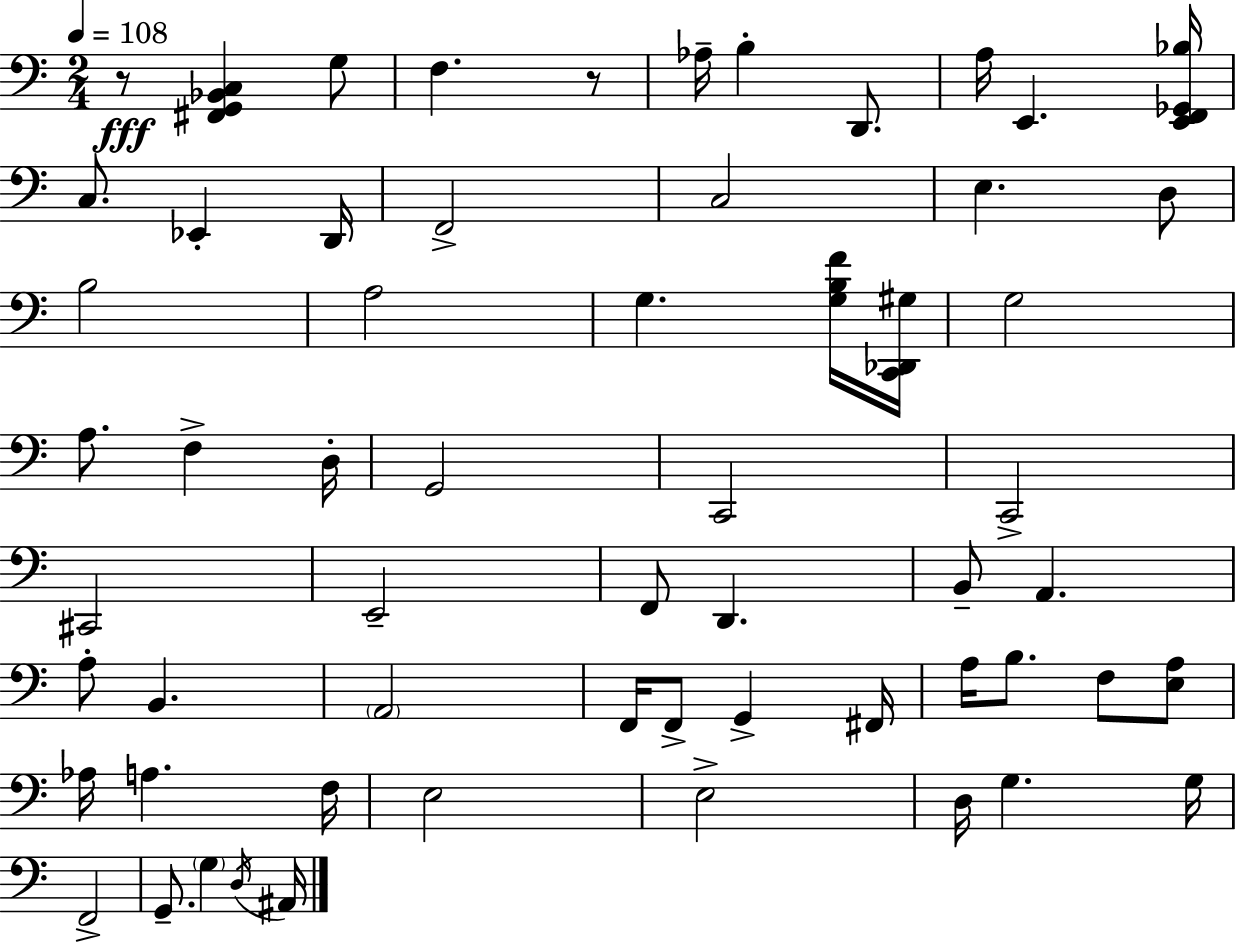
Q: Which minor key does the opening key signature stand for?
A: A minor